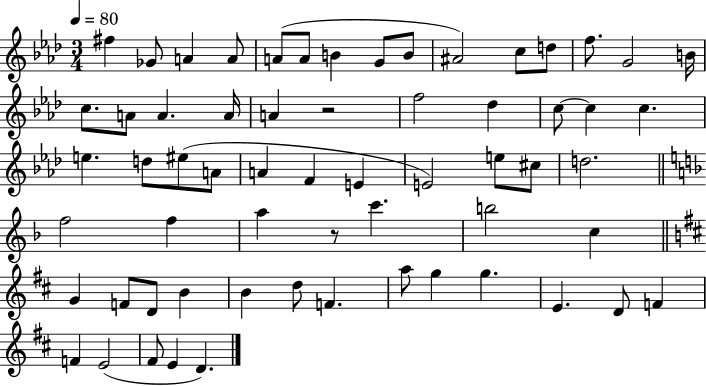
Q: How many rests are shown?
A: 2